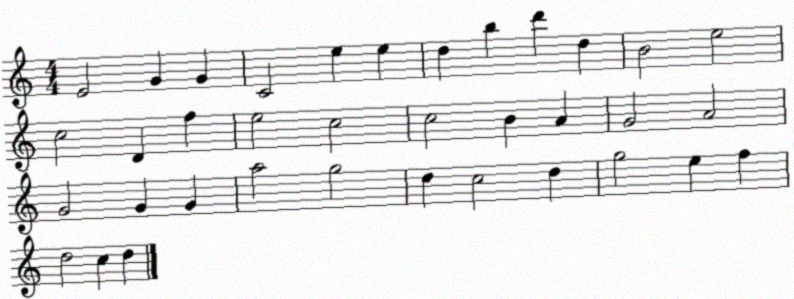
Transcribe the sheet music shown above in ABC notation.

X:1
T:
M:4/4
L:1/8
K:C
E4 G2 G2 | C4 e2 e2 | d2 b2 d'2 d2 | B4 e4 |
c4 D2 f2 | e4 c4 | c4 B2 A2 | G4 A4 |
G4 G2 G2 | a4 g4 | d2 c4 d2 | g4 e2 f2 |
d4 c2 d2 |]